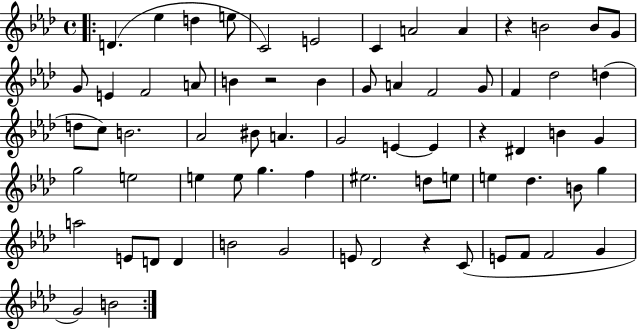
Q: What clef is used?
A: treble